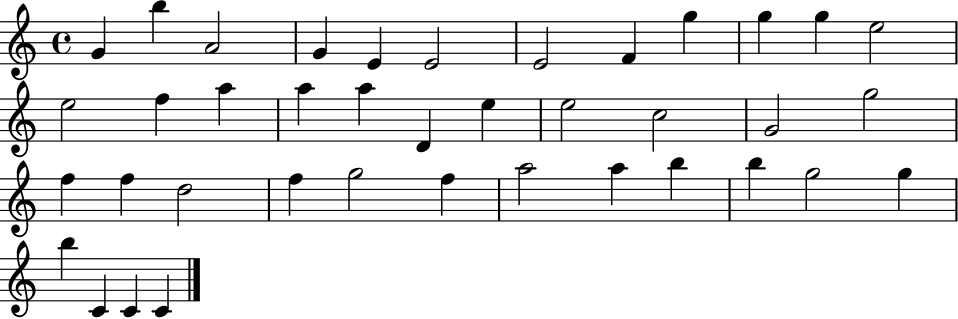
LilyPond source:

{
  \clef treble
  \time 4/4
  \defaultTimeSignature
  \key c \major
  g'4 b''4 a'2 | g'4 e'4 e'2 | e'2 f'4 g''4 | g''4 g''4 e''2 | \break e''2 f''4 a''4 | a''4 a''4 d'4 e''4 | e''2 c''2 | g'2 g''2 | \break f''4 f''4 d''2 | f''4 g''2 f''4 | a''2 a''4 b''4 | b''4 g''2 g''4 | \break b''4 c'4 c'4 c'4 | \bar "|."
}